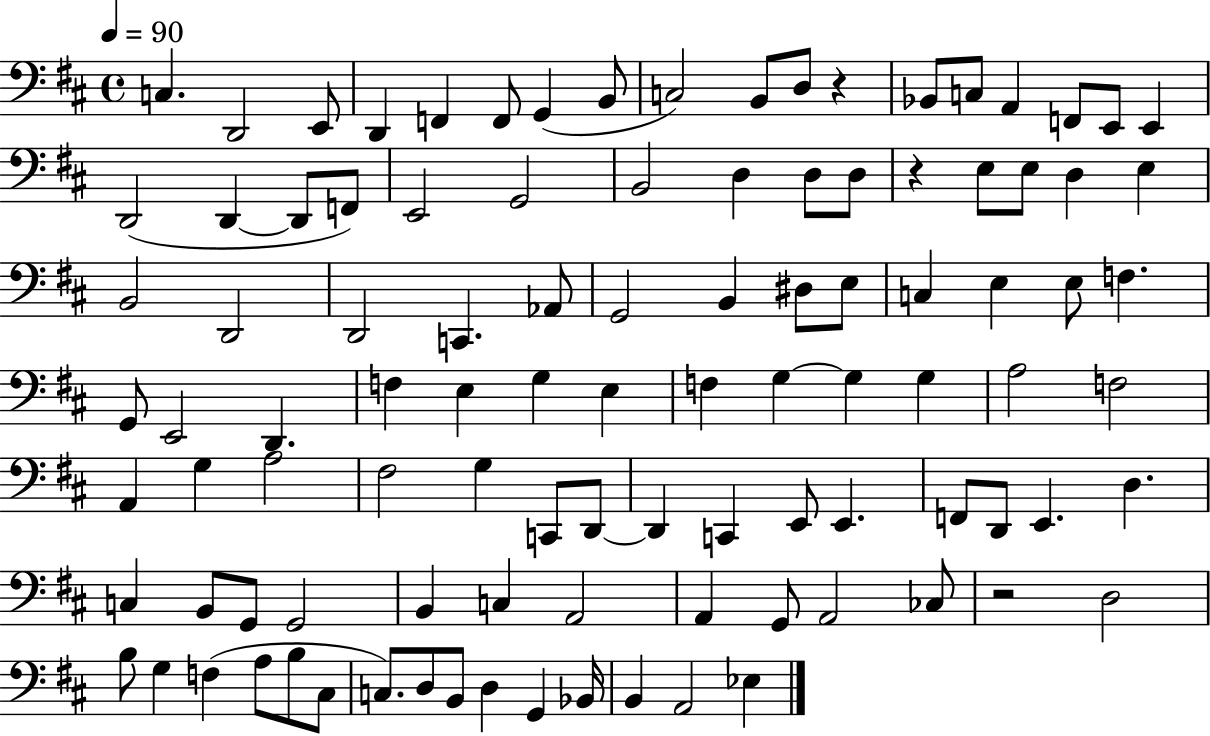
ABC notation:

X:1
T:
M:C
L:1/8
Q:1/4=90
K:D clef=bass
=C,3 D,,4 E,, | D,,2 =F,,2 =F,, (G,,2 B,, | =C,4) B,, D, z2 | _B,, =C, A,,2 =F,, E,, E,,2 |
(D,,4 D,,2- D,, =F,,) | E,,4 G,,4 | B,,4 D,2 D, D, | z2 E, E, D,2 E,2 |
B,,4 D,,4 | D,,4 =C,,3 _A,, | G,,4 B,,2 ^D, E, | =C,2 E,2 E, =F,3 |
G,, E,,4 D,,3 | =F,2 E,2 G,2 E,2 | =F,2 G,2- G,2 G,2 | A,4 =F,4 |
A,,2 G,2 A,4 | F,4 G,2 =C,, D,,- | D,,2 =C,,2 E,, E,,3 | =F,, D,, E,,3 D,3 |
=C,2 B,, G,, G,,4 | B,,2 =C,2 A,,4 | A,,2 G,, A,,4 _C, | z4 D,4 |
B, G,2 (=F,2 A, B, C, | =C,3/2) D, B,, D,2 G,,2 _B,,/2 | B,,2 A,,4 _E,2 |]